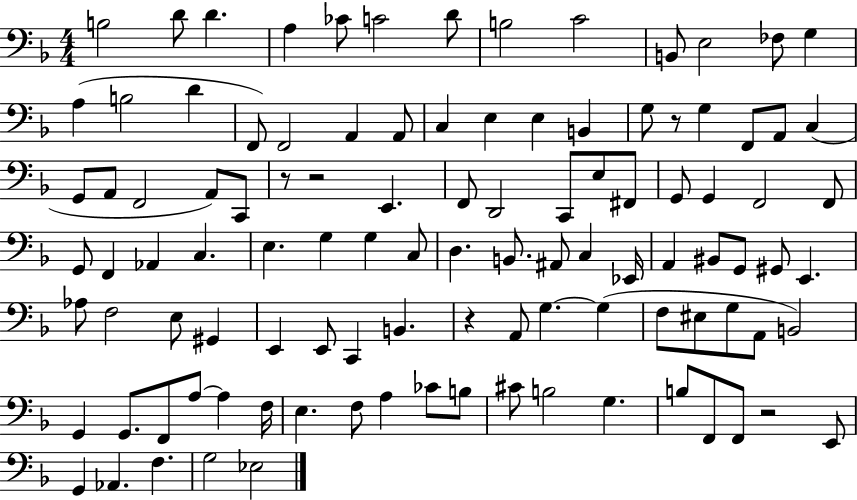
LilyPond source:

{
  \clef bass
  \numericTimeSignature
  \time 4/4
  \key f \major
  b2 d'8 d'4. | a4 ces'8 c'2 d'8 | b2 c'2 | b,8 e2 fes8 g4 | \break a4( b2 d'4 | f,8) f,2 a,4 a,8 | c4 e4 e4 b,4 | g8 r8 g4 f,8 a,8 c4( | \break g,8 a,8 f,2 a,8) c,8 | r8 r2 e,4. | f,8 d,2 c,8 e8 fis,8 | g,8 g,4 f,2 f,8 | \break g,8 f,4 aes,4 c4. | e4. g4 g4 c8 | d4. b,8. ais,8 c4 ees,16 | a,4 bis,8 g,8 gis,8 e,4. | \break aes8 f2 e8 gis,4 | e,4 e,8 c,4 b,4. | r4 a,8 g4.~ g4( | f8 eis8 g8 a,8 b,2) | \break g,4 g,8. f,8 a8~ a4 f16 | e4. f8 a4 ces'8 b8 | cis'8 b2 g4. | b8 f,8 f,8 r2 e,8 | \break g,4 aes,4. f4. | g2 ees2 | \bar "|."
}